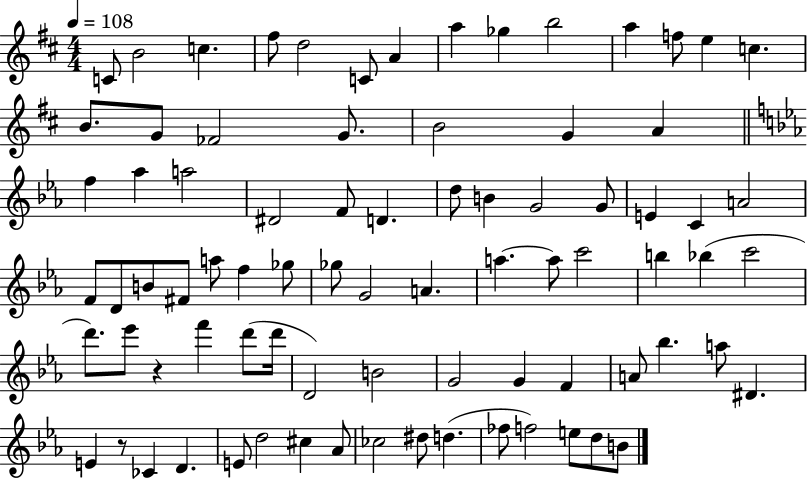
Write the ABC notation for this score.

X:1
T:
M:4/4
L:1/8
Q:1/4=108
K:D
=C B4 =c3 | f d4 =C A2 | a2 _g2 b4 | a2 =f e2 =c3 |
B3/2 G _F4 G3/2 | B4 G2 A2 ||
K:Eb
f2 a2 =a4 | ^D4 F =D3 | d =B2 G4 G | =E2 C2 =A4 |
F D =B ^F =a =f2 _g | _g =G4 =A3 | =a3- =a c'4 | =b2 (_b2 c'4 |
d'3/2) e' z2 f'2 (d' d'/2 | D4) =B4 | G4 G2 F2 | =A b3 =a ^D3 |
=E2 z _C2 D3 | =E d4 ^c2 A | _c4 ^d (=d3 | _f =f4) =e d =B |]